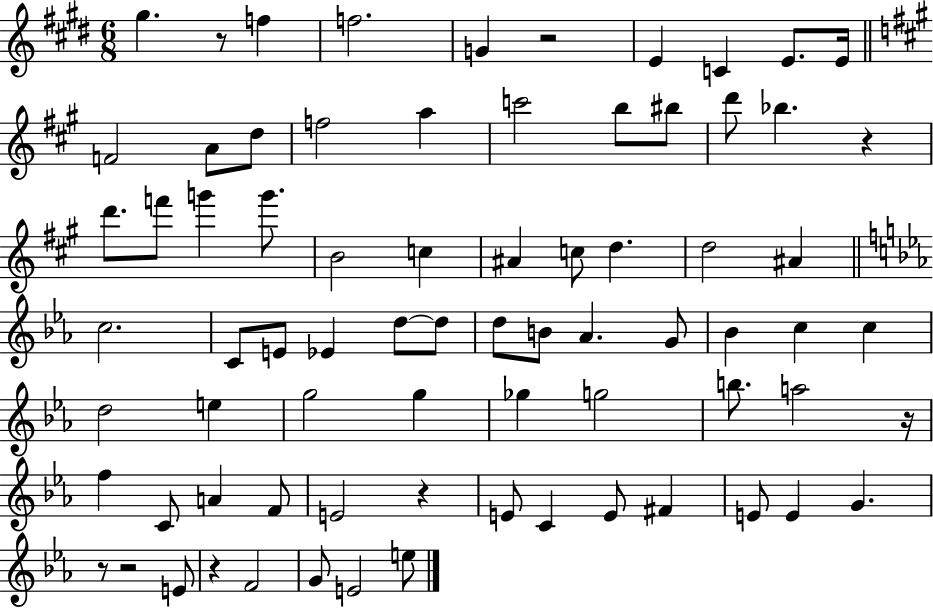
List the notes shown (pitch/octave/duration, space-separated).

G#5/q. R/e F5/q F5/h. G4/q R/h E4/q C4/q E4/e. E4/s F4/h A4/e D5/e F5/h A5/q C6/h B5/e B#5/e D6/e Bb5/q. R/q D6/e. F6/e G6/q G6/e. B4/h C5/q A#4/q C5/e D5/q. D5/h A#4/q C5/h. C4/e E4/e Eb4/q D5/e D5/e D5/e B4/e Ab4/q. G4/e Bb4/q C5/q C5/q D5/h E5/q G5/h G5/q Gb5/q G5/h B5/e. A5/h R/s F5/q C4/e A4/q F4/e E4/h R/q E4/e C4/q E4/e F#4/q E4/e E4/q G4/q. R/e R/h E4/e R/q F4/h G4/e E4/h E5/e